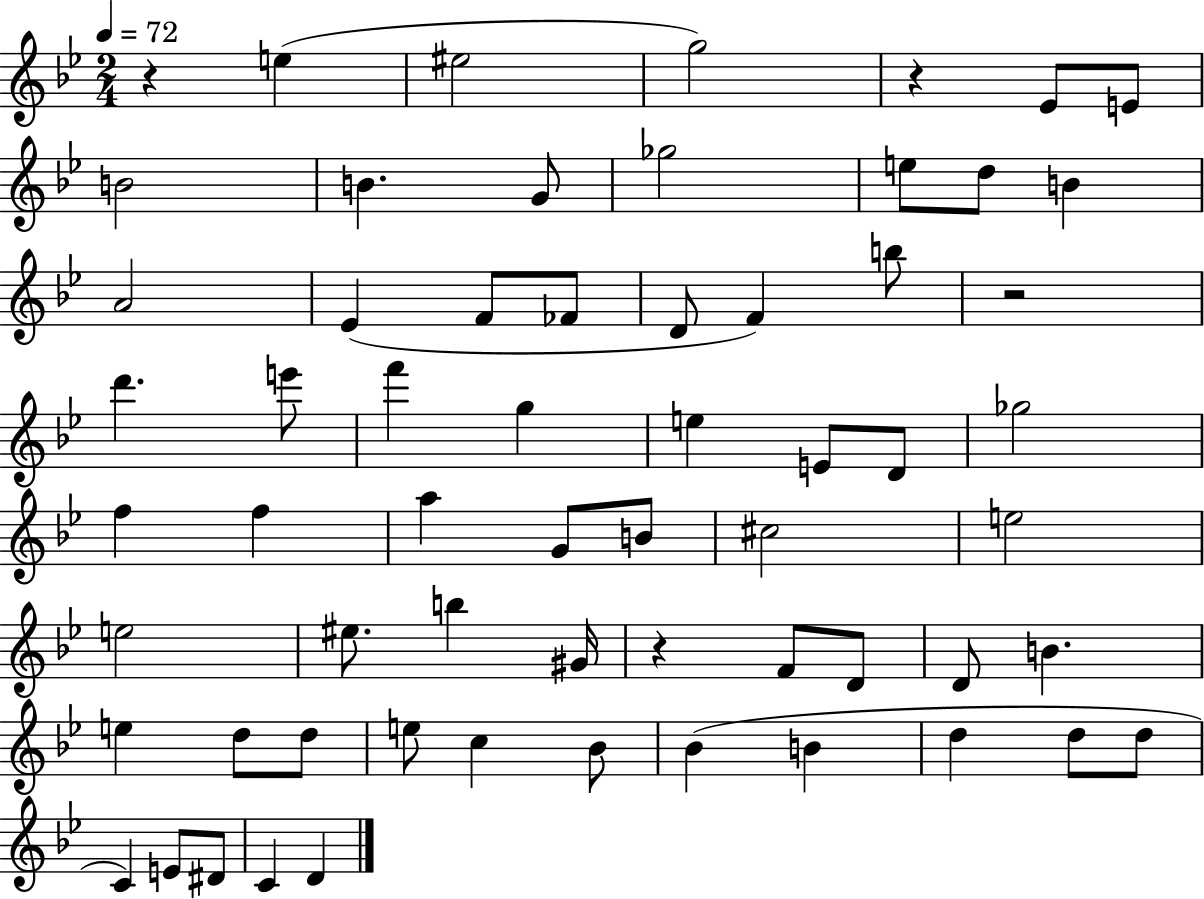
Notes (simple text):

R/q E5/q E#5/h G5/h R/q Eb4/e E4/e B4/h B4/q. G4/e Gb5/h E5/e D5/e B4/q A4/h Eb4/q F4/e Fb4/e D4/e F4/q B5/e R/h D6/q. E6/e F6/q G5/q E5/q E4/e D4/e Gb5/h F5/q F5/q A5/q G4/e B4/e C#5/h E5/h E5/h E#5/e. B5/q G#4/s R/q F4/e D4/e D4/e B4/q. E5/q D5/e D5/e E5/e C5/q Bb4/e Bb4/q B4/q D5/q D5/e D5/e C4/q E4/e D#4/e C4/q D4/q